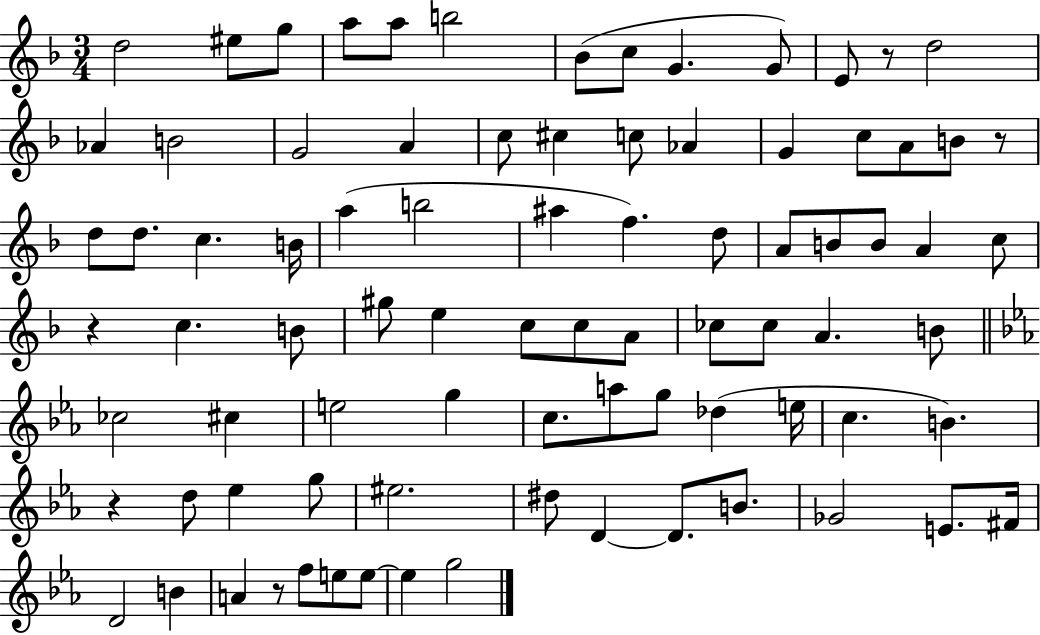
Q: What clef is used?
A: treble